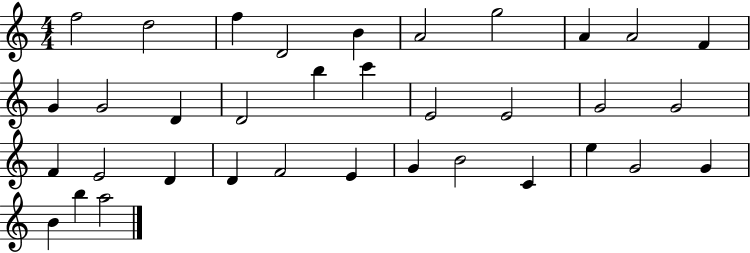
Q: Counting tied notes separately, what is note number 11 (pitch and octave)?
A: G4